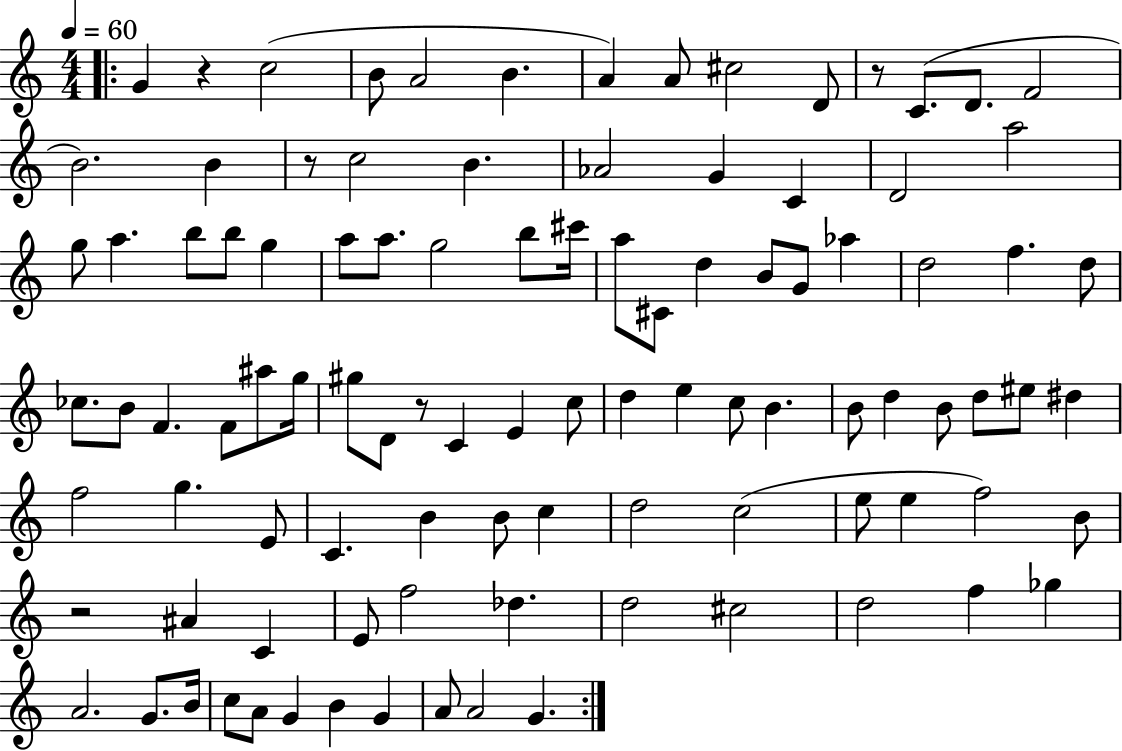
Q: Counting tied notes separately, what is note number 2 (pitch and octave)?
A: C5